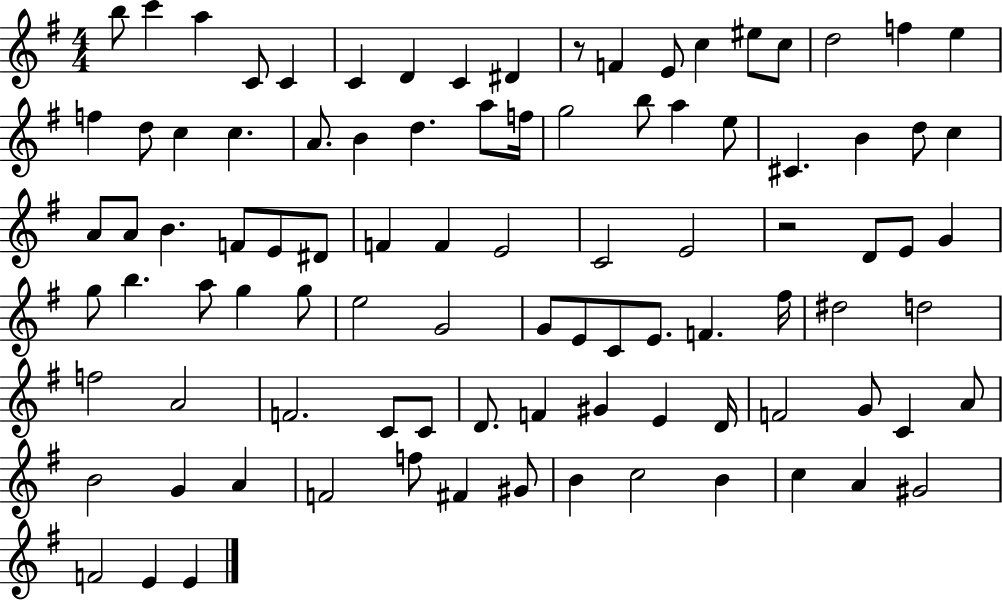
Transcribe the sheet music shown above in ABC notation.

X:1
T:
M:4/4
L:1/8
K:G
b c'2 a2 C C2 | C2 D2 C2 ^D2 | z =F2 E c2 ^e c | d4 =f2 e2 |
=f2 d c2 c3 | A3/2 B2 d3 a =f/2 | g4 b a2 e | ^C3 B2 d =c2 |
A A B3 =F E ^D | =F2 =F2 E4 | C4 E4 | z4 D E G2 |
g b3 a g2 g | e4 G4 | G E C E3/2 =F3 ^f/2 | ^d4 =d4 |
=f4 A4 | =F6 C C | D3/2 =F2 ^G2 E2 D/2 | =F4 G C2 A |
B4 G2 A2 | =F4 =f ^F2 ^G | B2 c4 B2 | c2 A2 ^G4 |
=F4 E2 E2 |]